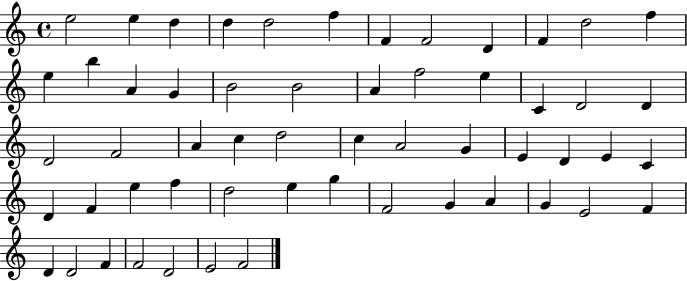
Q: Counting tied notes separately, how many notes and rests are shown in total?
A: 56